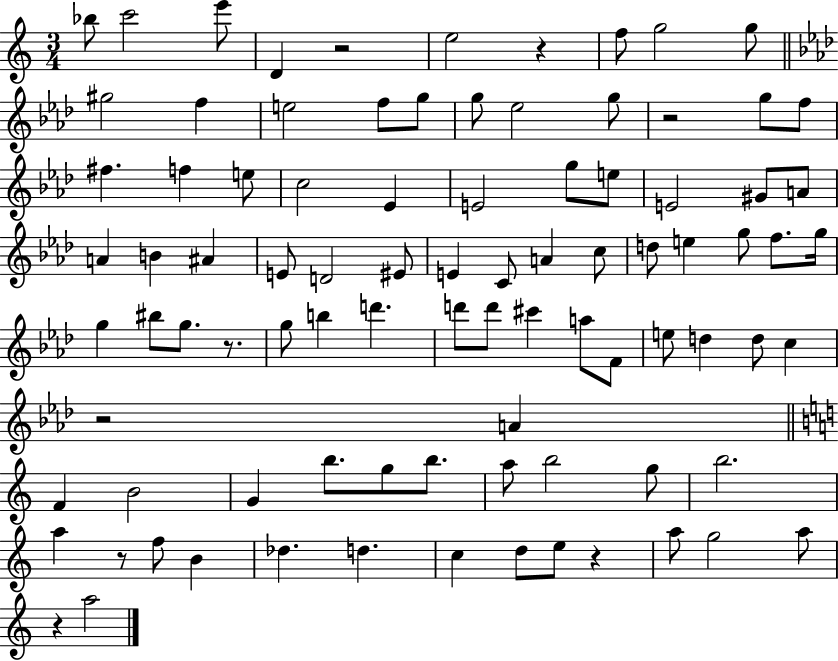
Bb5/e C6/h E6/e D4/q R/h E5/h R/q F5/e G5/h G5/e G#5/h F5/q E5/h F5/e G5/e G5/e Eb5/h G5/e R/h G5/e F5/e F#5/q. F5/q E5/e C5/h Eb4/q E4/h G5/e E5/e E4/h G#4/e A4/e A4/q B4/q A#4/q E4/e D4/h E#4/e E4/q C4/e A4/q C5/e D5/e E5/q G5/e F5/e. G5/s G5/q B#5/e G5/e. R/e. G5/e B5/q D6/q. D6/e D6/e C#6/q A5/e F4/e E5/e D5/q D5/e C5/q R/h A4/q F4/q B4/h G4/q B5/e. G5/e B5/e. A5/e B5/h G5/e B5/h. A5/q R/e F5/e B4/q Db5/q. D5/q. C5/q D5/e E5/e R/q A5/e G5/h A5/e R/q A5/h